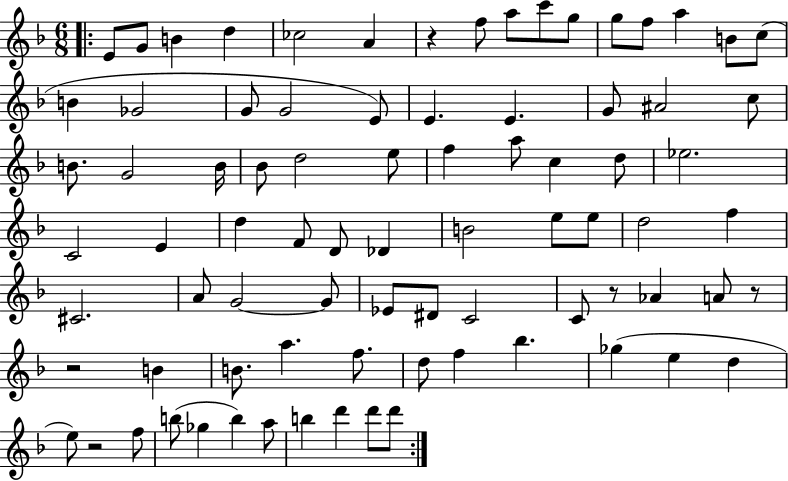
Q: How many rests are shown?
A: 5